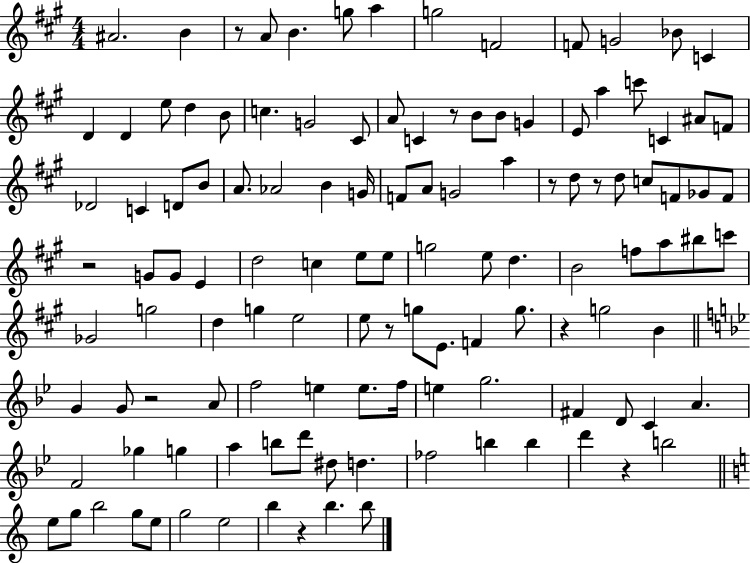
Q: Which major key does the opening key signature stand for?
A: A major